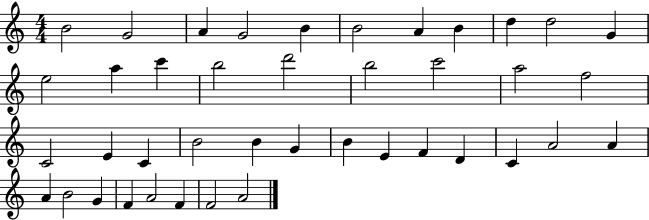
B4/h G4/h A4/q G4/h B4/q B4/h A4/q B4/q D5/q D5/h G4/q E5/h A5/q C6/q B5/h D6/h B5/h C6/h A5/h F5/h C4/h E4/q C4/q B4/h B4/q G4/q B4/q E4/q F4/q D4/q C4/q A4/h A4/q A4/q B4/h G4/q F4/q A4/h F4/q F4/h A4/h